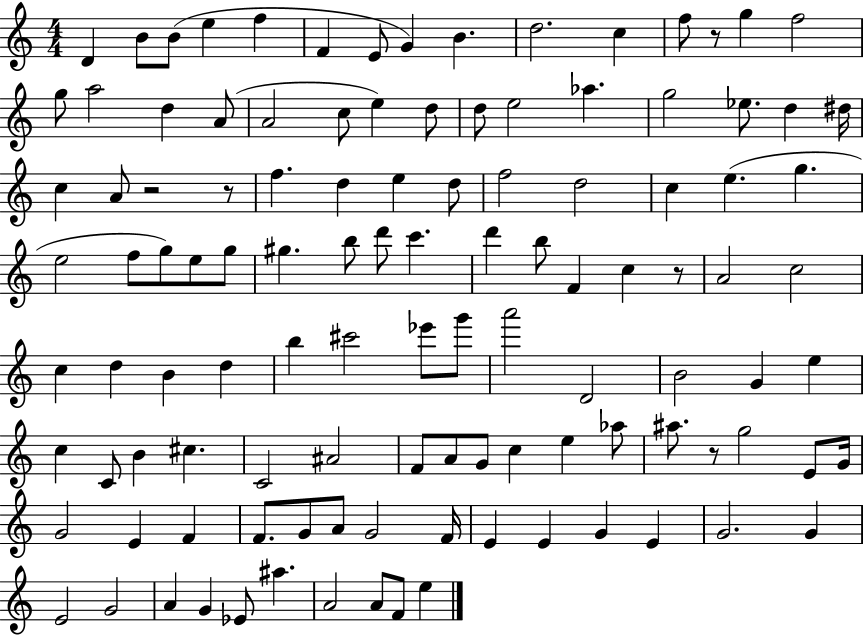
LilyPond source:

{
  \clef treble
  \numericTimeSignature
  \time 4/4
  \key c \major
  d'4 b'8 b'8( e''4 f''4 | f'4 e'8 g'4) b'4. | d''2. c''4 | f''8 r8 g''4 f''2 | \break g''8 a''2 d''4 a'8( | a'2 c''8 e''4) d''8 | d''8 e''2 aes''4. | g''2 ees''8. d''4 dis''16 | \break c''4 a'8 r2 r8 | f''4. d''4 e''4 d''8 | f''2 d''2 | c''4 e''4.( g''4. | \break e''2 f''8 g''8) e''8 g''8 | gis''4. b''8 d'''8 c'''4. | d'''4 b''8 f'4 c''4 r8 | a'2 c''2 | \break c''4 d''4 b'4 d''4 | b''4 cis'''2 ees'''8 g'''8 | a'''2 d'2 | b'2 g'4 e''4 | \break c''4 c'8 b'4 cis''4. | c'2 ais'2 | f'8 a'8 g'8 c''4 e''4 aes''8 | ais''8. r8 g''2 e'8 g'16 | \break g'2 e'4 f'4 | f'8. g'8 a'8 g'2 f'16 | e'4 e'4 g'4 e'4 | g'2. g'4 | \break e'2 g'2 | a'4 g'4 ees'8 ais''4. | a'2 a'8 f'8 e''4 | \bar "|."
}